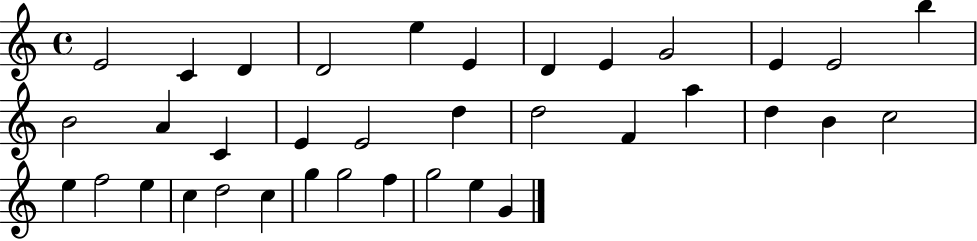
{
  \clef treble
  \time 4/4
  \defaultTimeSignature
  \key c \major
  e'2 c'4 d'4 | d'2 e''4 e'4 | d'4 e'4 g'2 | e'4 e'2 b''4 | \break b'2 a'4 c'4 | e'4 e'2 d''4 | d''2 f'4 a''4 | d''4 b'4 c''2 | \break e''4 f''2 e''4 | c''4 d''2 c''4 | g''4 g''2 f''4 | g''2 e''4 g'4 | \break \bar "|."
}